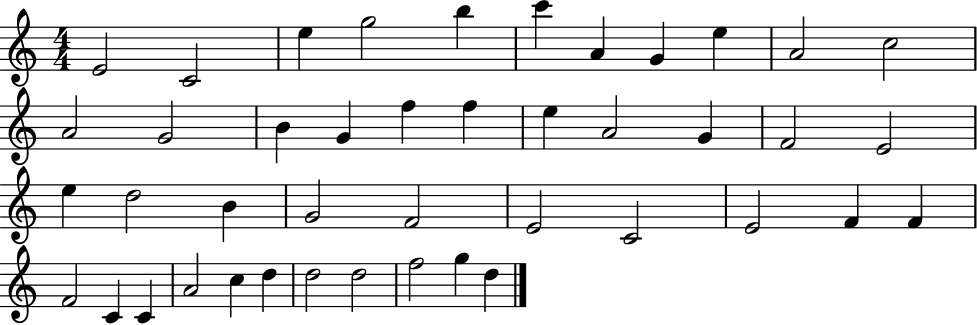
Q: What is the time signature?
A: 4/4